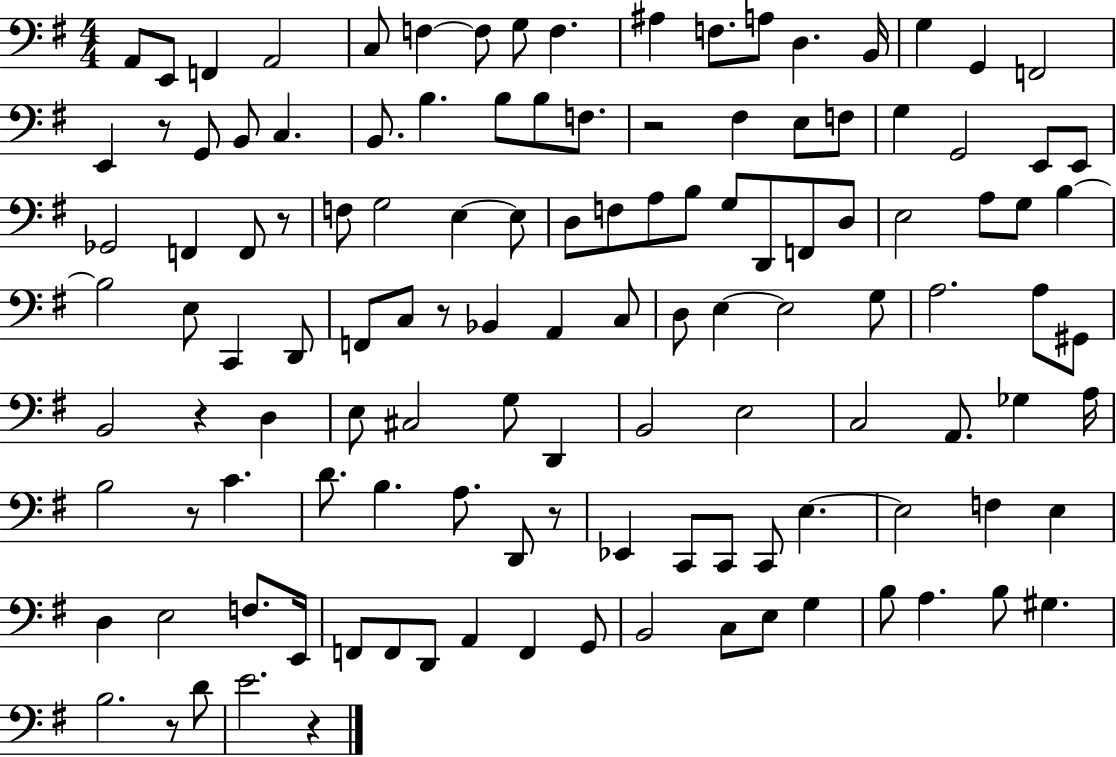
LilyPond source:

{
  \clef bass
  \numericTimeSignature
  \time 4/4
  \key g \major
  a,8 e,8 f,4 a,2 | c8 f4~ f8 g8 f4. | ais4 f8. a8 d4. b,16 | g4 g,4 f,2 | \break e,4 r8 g,8 b,8 c4. | b,8. b4. b8 b8 f8. | r2 fis4 e8 f8 | g4 g,2 e,8 e,8 | \break ges,2 f,4 f,8 r8 | f8 g2 e4~ e8 | d8 f8 a8 b8 g8 d,8 f,8 d8 | e2 a8 g8 b4~ | \break b2 e8 c,4 d,8 | f,8 c8 r8 bes,4 a,4 c8 | d8 e4~ e2 g8 | a2. a8 gis,8 | \break b,2 r4 d4 | e8 cis2 g8 d,4 | b,2 e2 | c2 a,8. ges4 a16 | \break b2 r8 c'4. | d'8. b4. a8. d,8 r8 | ees,4 c,8 c,8 c,8 e4.~ | e2 f4 e4 | \break d4 e2 f8. e,16 | f,8 f,8 d,8 a,4 f,4 g,8 | b,2 c8 e8 g4 | b8 a4. b8 gis4. | \break b2. r8 d'8 | e'2. r4 | \bar "|."
}